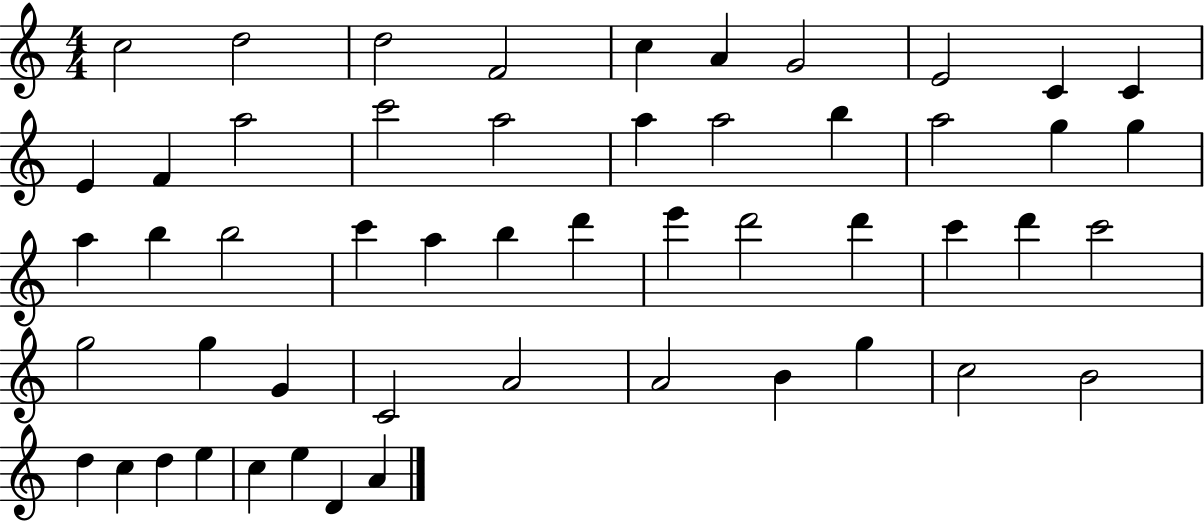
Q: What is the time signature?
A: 4/4